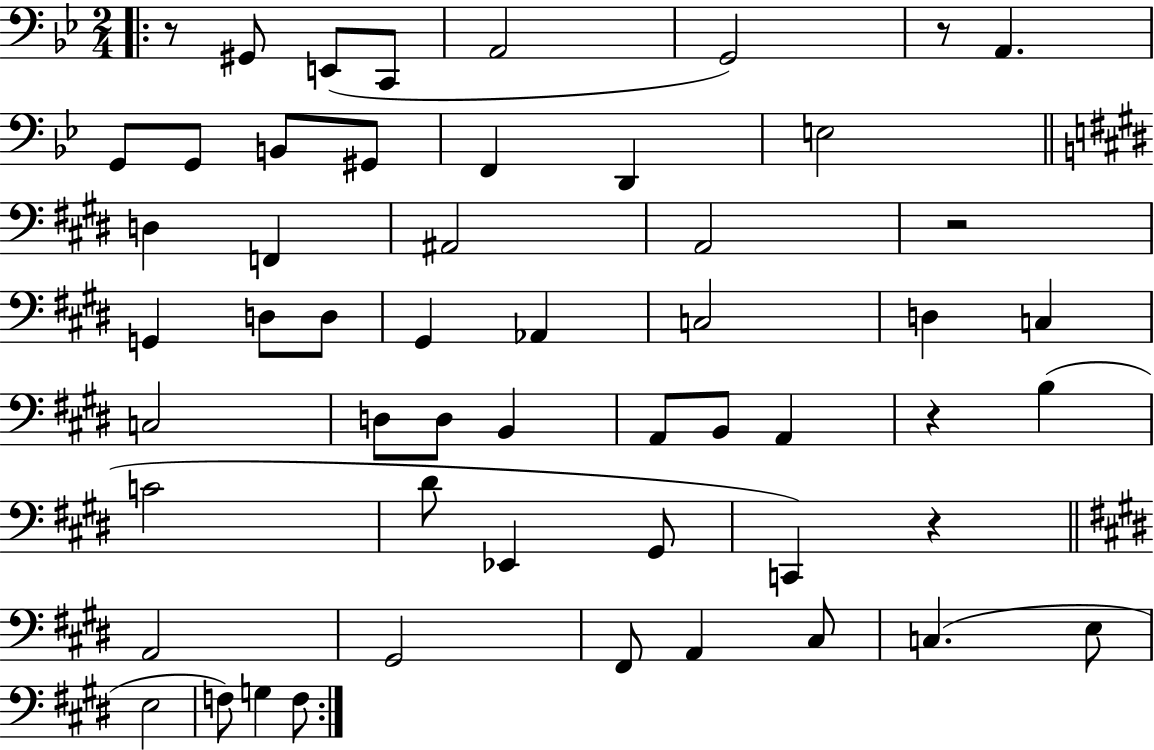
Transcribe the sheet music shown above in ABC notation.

X:1
T:
M:2/4
L:1/8
K:Bb clef=bass
|: z ^G,, (=E,, C,, | A,,4 | G,,4) | z A,,3 |
G,, G,, =B,, ^G,, | F,,2 D,,2 | =E,4 ||
K:E clef=bass
=D,2 =F,,2 | ^A,,4 | A,,4 | z4 |
=G,,2 =D, =D, | G,,2 _A,,2 | =C,4 | =D,2 =C,2 |
=C,4 | =D, =D, B,,2 | A,, B,, A,,2 | z2 (B,2 |
=C4 | D _E,,2 G,, | =C,,2) z2 ||
K:E clef=bass
A,,4 | G,,4 | F,, A,,2 C, | (=C,3 E, |
E,4 | =F,) =G,2 =F, :|